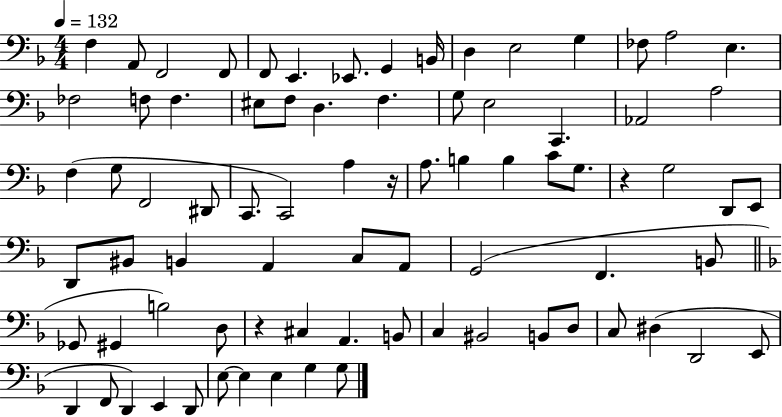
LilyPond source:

{
  \clef bass
  \numericTimeSignature
  \time 4/4
  \key f \major
  \tempo 4 = 132
  f4 a,8 f,2 f,8 | f,8 e,4. ees,8. g,4 b,16 | d4 e2 g4 | fes8 a2 e4. | \break fes2 f8 f4. | eis8 f8 d4. f4. | g8 e2 c,4. | aes,2 a2 | \break f4( g8 f,2 dis,8 | c,8. c,2) a4 r16 | a8. b4 b4 c'8 g8. | r4 g2 d,8 e,8 | \break d,8 bis,8 b,4 a,4 c8 a,8 | g,2( f,4. b,8 | \bar "||" \break \key f \major ges,8 gis,4 b2) d8 | r4 cis4 a,4. b,8 | c4 bis,2 b,8 d8 | c8 dis4( d,2 e,8 | \break d,4 f,8 d,4) e,4 d,8 | e8~ e4 e4 g4 g8 | \bar "|."
}